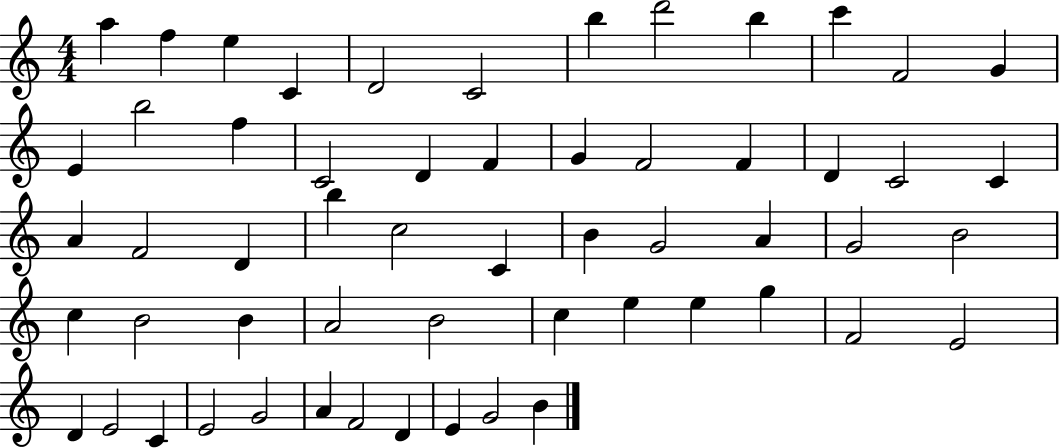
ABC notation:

X:1
T:
M:4/4
L:1/8
K:C
a2 f2 e2 C2 | D4 C4 | b2 d'4 b2 | c'2 F4 G2 |
E2 b4 f2 | C4 D2 F2 | G2 F4 F2 | D2 C4 C2 |
A2 F4 D2 | b2 c4 C2 | B2 G4 A2 | G4 B4 |
c2 B4 B2 | A4 B4 | c2 e2 e2 g2 | F4 E4 |
D2 E4 C2 | E4 G4 | A2 F4 D2 | E2 G4 B2 |]